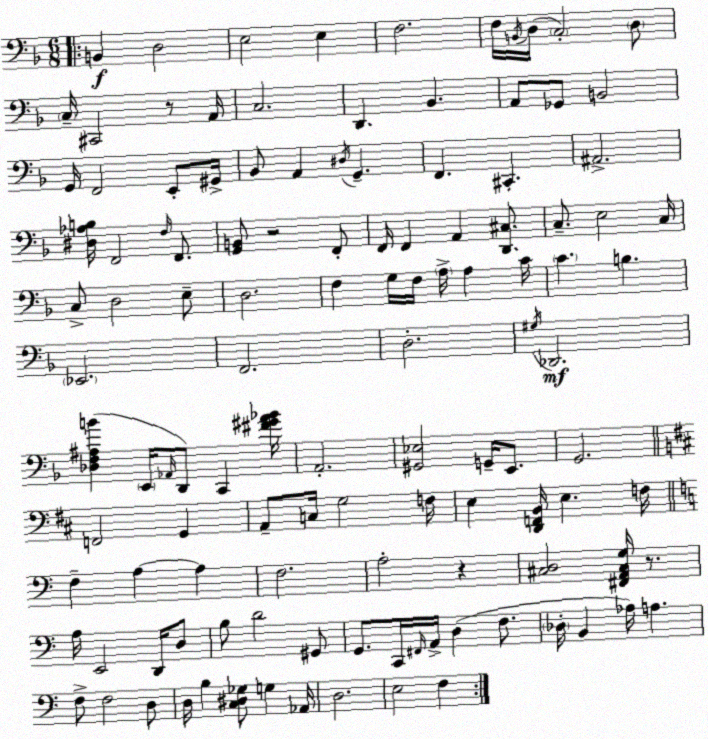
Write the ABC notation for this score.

X:1
T:
M:6/8
L:1/8
K:Dm clef=bass
|: !f!=B,,2 D,4 | E,4 E,2 | F,6 | F,/2 {/=B,,/2} (D,/2 .C,4) D, |
!tenuto!C,/2 ^C,,4 z A,,/2 | C,6 | D,,3 B,,3 | A,, _G,, =B,,4 |
G,,/2 F,,4 .E,, !accent!^G,,/2 | B,, A,,2 {/^D,/2} !tenuto!G,,3 | F,,3 .^C,,3 | !accent!^A,,6 |
[^D,_A,=B,]/2 F,,4 {F,/2} F,,3/2 | [G,,=B,,] z4 .F,, | F,,/2 F,,2 A,,2 [D,,^C,]3/2 | !tenuto!C,3/2 E,4 C,/2 |
!accent!C, D,4 !tenuto!E, | D,6 | F,2 G,/2 F,/2 !accent!A,/2 A,2 C/2 | C3 =B,3 |
_E,,6 | F,,6 | .D,6 | {/^G,/2} !mf!_D,,6 |
([_D,F,^A,=B]2 E,,/2 {_A,,/2} =D,,) C,,2 [^F^G=A_B]/2 | .A,,6 | [^G,,_E,]4 !tenuto!=G,,/2 =E,,3/2 | G,,6 ||
K:D clef=bass
=F,,4 G,,2 | !tenuto!A,, =C,/2 G,4 =F,/2 | E,2 [D,,=F,,B,,]/2 E,3 =F,/2 ||
K:C clef=bass
!tenuto!F,2 A,2- A,2 | F,6 | .A,4 z2 | [^C,D,]4 [^F,,A,,^C,G,]/2 z3/2 |
A,/2 E,,4 D,,/2 D, | B, D4 ^G,, | G,,3/2 C,,/2 {^F,,/2} !accent!A,,/2 (D,2 =F,3/2 | ._D,/2 B,,2 _A,/2) =A,3 |
!accent!F, F,4 D, | D,/2 B,2 [C,^D,_G,] =G,2 _A,,/2 | D,6 | E,4 F,2 :|